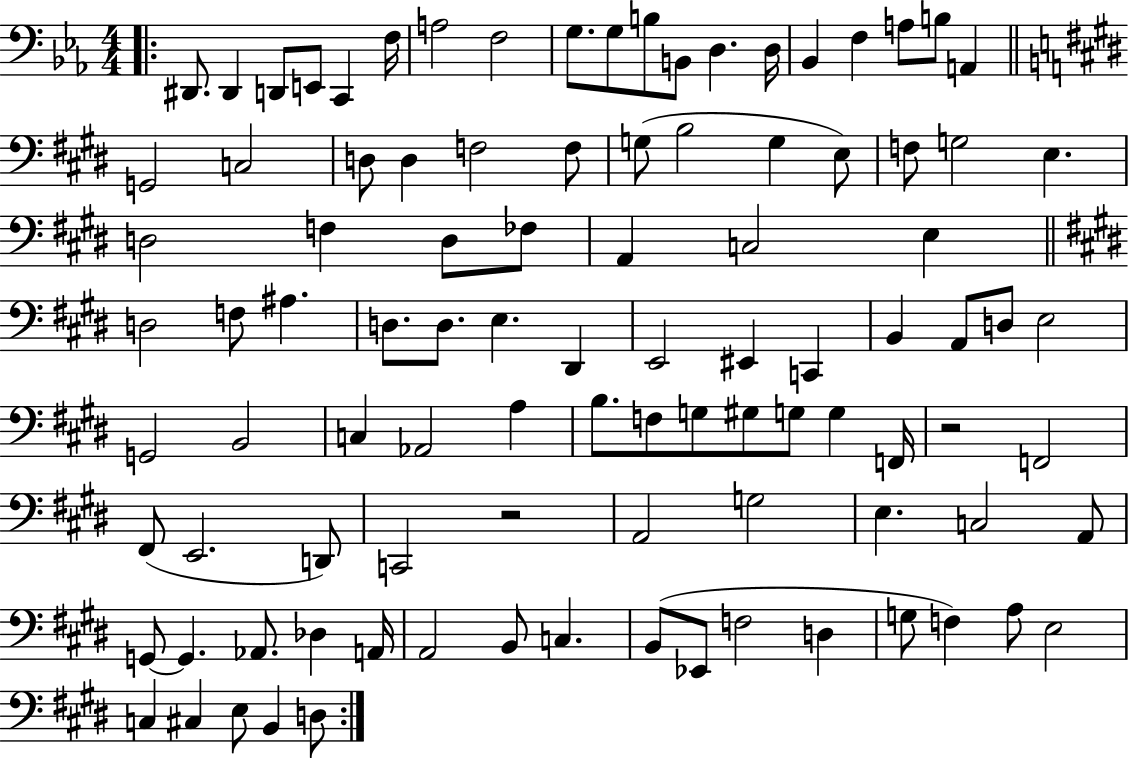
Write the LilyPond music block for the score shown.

{
  \clef bass
  \numericTimeSignature
  \time 4/4
  \key ees \major
  \repeat volta 2 { \bar ".|:" dis,8. dis,4 d,8 e,8 c,4 f16 | a2 f2 | g8. g8 b8 b,8 d4. d16 | bes,4 f4 a8 b8 a,4 | \break \bar "||" \break \key e \major g,2 c2 | d8 d4 f2 f8 | g8( b2 g4 e8) | f8 g2 e4. | \break d2 f4 d8 fes8 | a,4 c2 e4 | \bar "||" \break \key e \major d2 f8 ais4. | d8. d8. e4. dis,4 | e,2 eis,4 c,4 | b,4 a,8 d8 e2 | \break g,2 b,2 | c4 aes,2 a4 | b8. f8 g8 gis8 g8 g4 f,16 | r2 f,2 | \break fis,8( e,2. d,8) | c,2 r2 | a,2 g2 | e4. c2 a,8 | \break g,8~ g,4. aes,8. des4 a,16 | a,2 b,8 c4. | b,8( ees,8 f2 d4 | g8 f4) a8 e2 | \break c4 cis4 e8 b,4 d8 | }
}